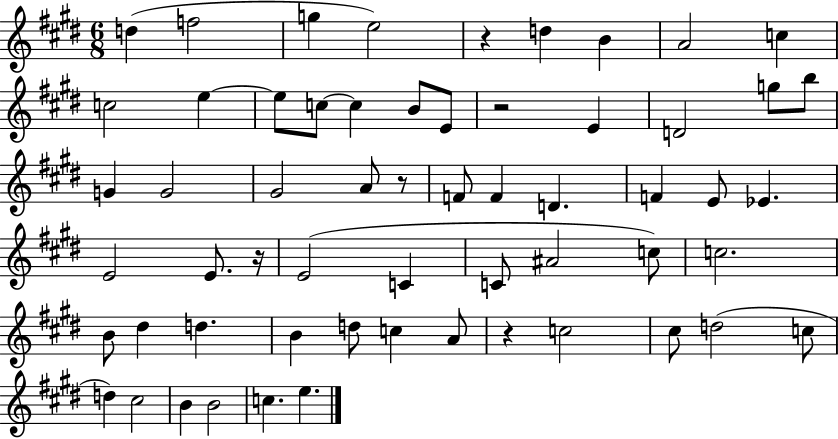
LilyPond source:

{
  \clef treble
  \numericTimeSignature
  \time 6/8
  \key e \major
  d''4( f''2 | g''4 e''2) | r4 d''4 b'4 | a'2 c''4 | \break c''2 e''4~ | e''8 c''8~ c''4 b'8 e'8 | r2 e'4 | d'2 g''8 b''8 | \break g'4 g'2 | gis'2 a'8 r8 | f'8 f'4 d'4. | f'4 e'8 ees'4. | \break e'2 e'8. r16 | e'2( c'4 | c'8 ais'2 c''8) | c''2. | \break b'8 dis''4 d''4. | b'4 d''8 c''4 a'8 | r4 c''2 | cis''8 d''2( c''8 | \break d''4) cis''2 | b'4 b'2 | c''4. e''4. | \bar "|."
}